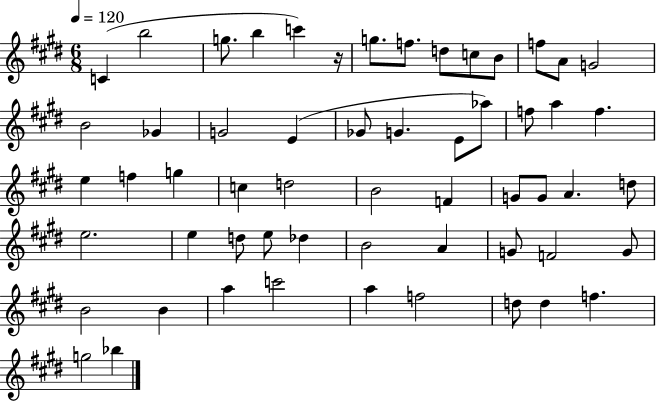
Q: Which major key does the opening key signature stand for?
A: E major